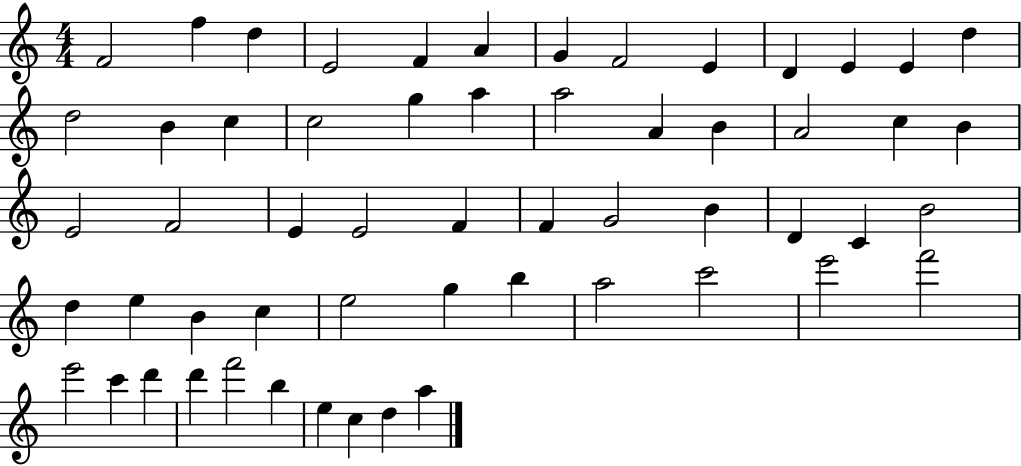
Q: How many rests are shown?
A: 0